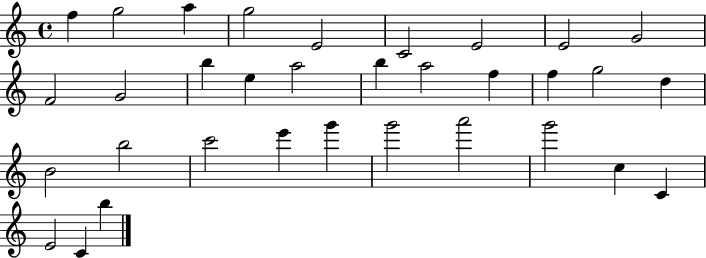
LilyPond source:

{
  \clef treble
  \time 4/4
  \defaultTimeSignature
  \key c \major
  f''4 g''2 a''4 | g''2 e'2 | c'2 e'2 | e'2 g'2 | \break f'2 g'2 | b''4 e''4 a''2 | b''4 a''2 f''4 | f''4 g''2 d''4 | \break b'2 b''2 | c'''2 e'''4 g'''4 | g'''2 a'''2 | g'''2 c''4 c'4 | \break e'2 c'4 b''4 | \bar "|."
}